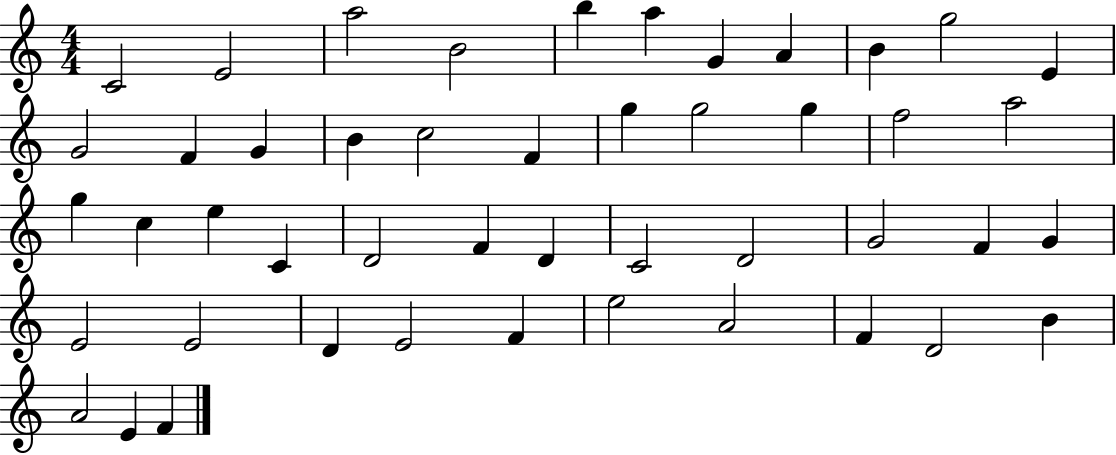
X:1
T:
M:4/4
L:1/8
K:C
C4 E4 | a4 B4 | b2 a2 G2 A2 | B2 g4 E2 |
G4 F2 G2 | B2 c4 F2 | g2 g4 g2 | f4 a4 |
g2 c2 e2 C2 | D4 F2 D2 | C4 D4 | G4 F2 G2 |
E4 E4 | D2 E4 F2 | e4 A4 | F2 D4 B2 |
A4 E2 F2 |]